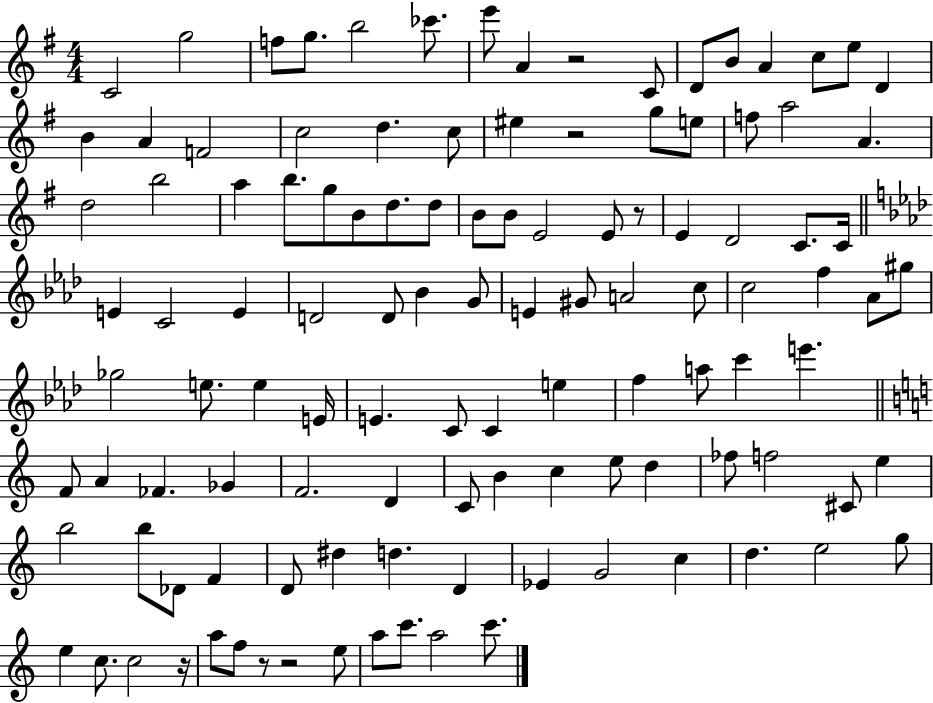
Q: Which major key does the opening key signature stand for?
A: G major